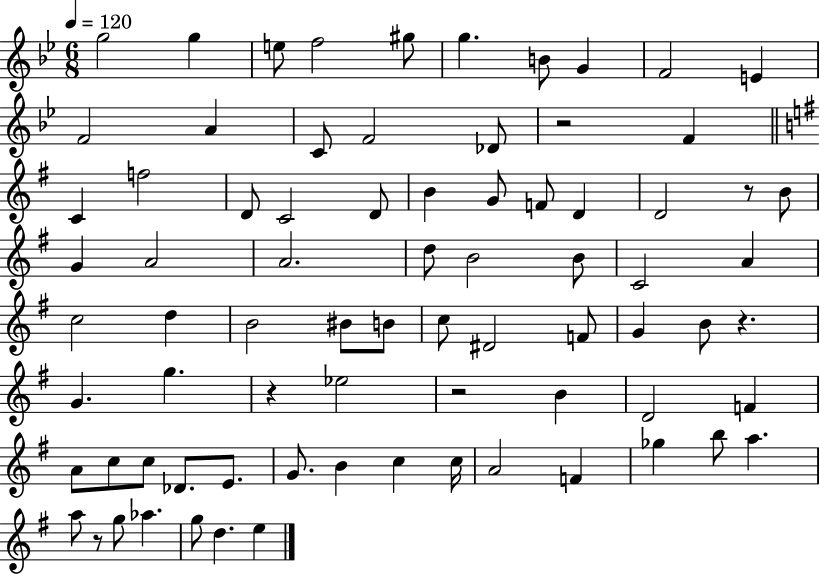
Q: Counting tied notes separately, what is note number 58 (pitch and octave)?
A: B4